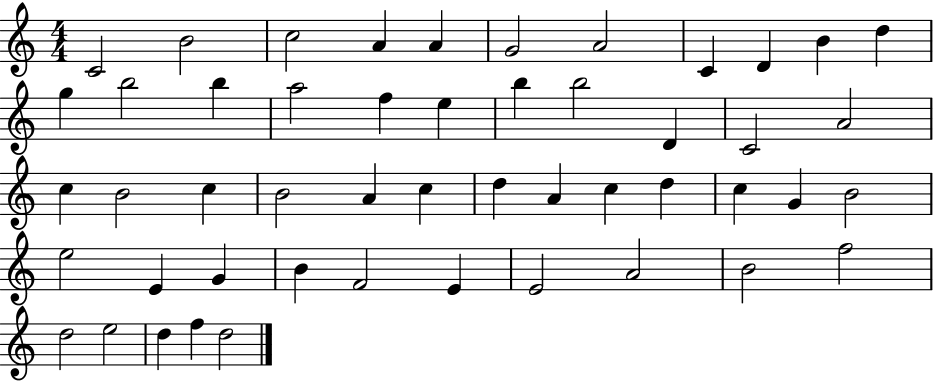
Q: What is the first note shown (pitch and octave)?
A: C4